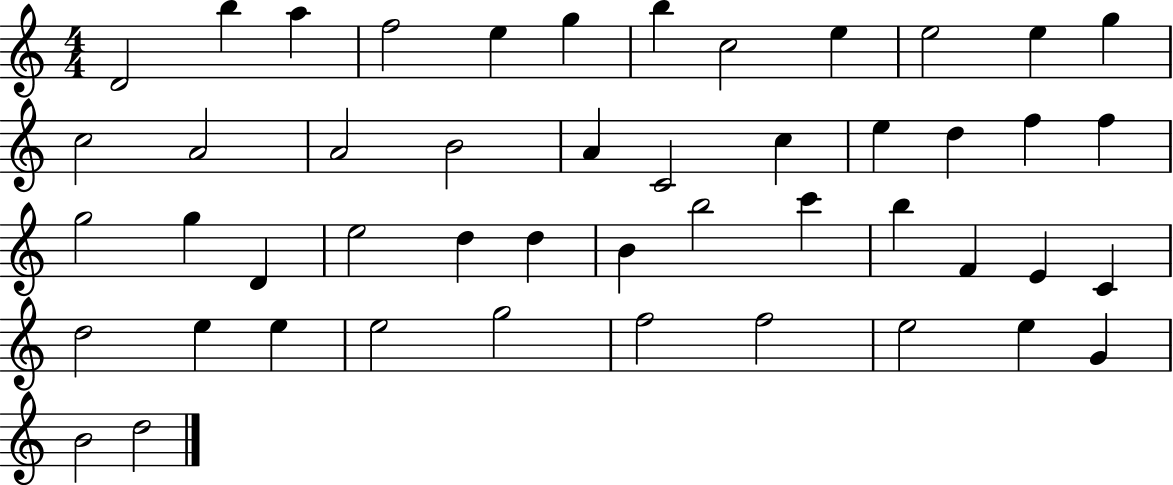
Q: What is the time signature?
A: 4/4